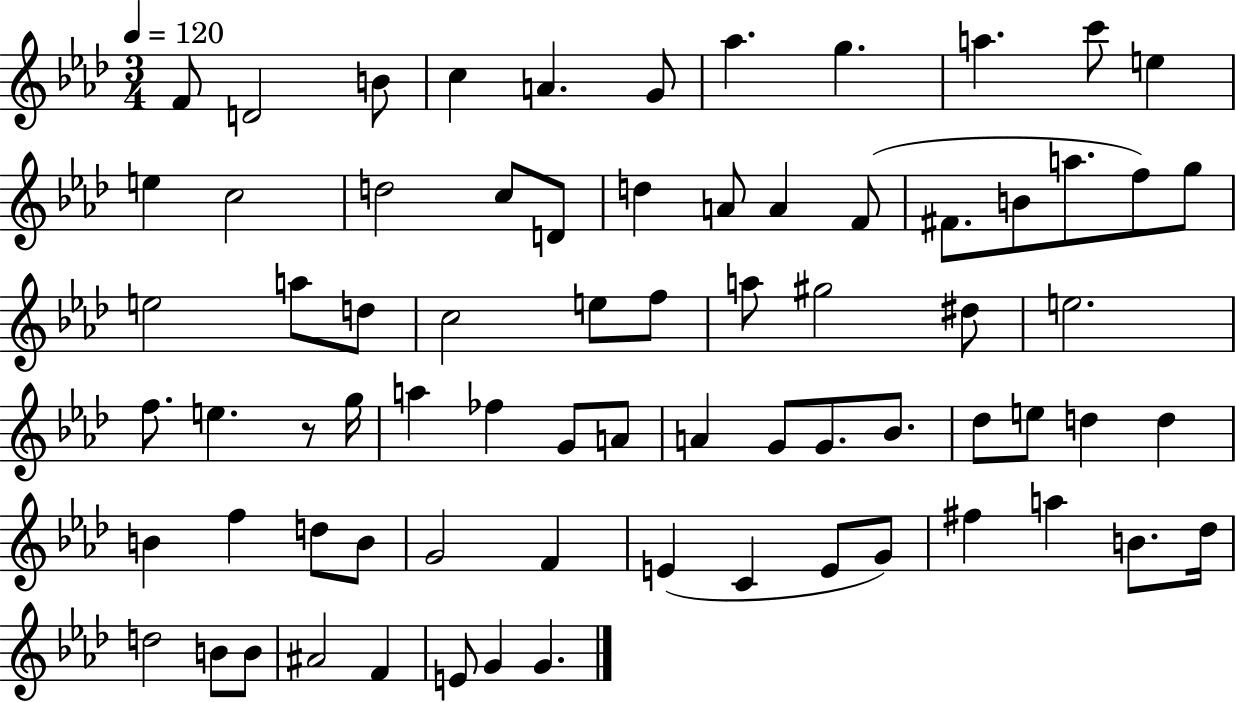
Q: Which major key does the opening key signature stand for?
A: Ab major